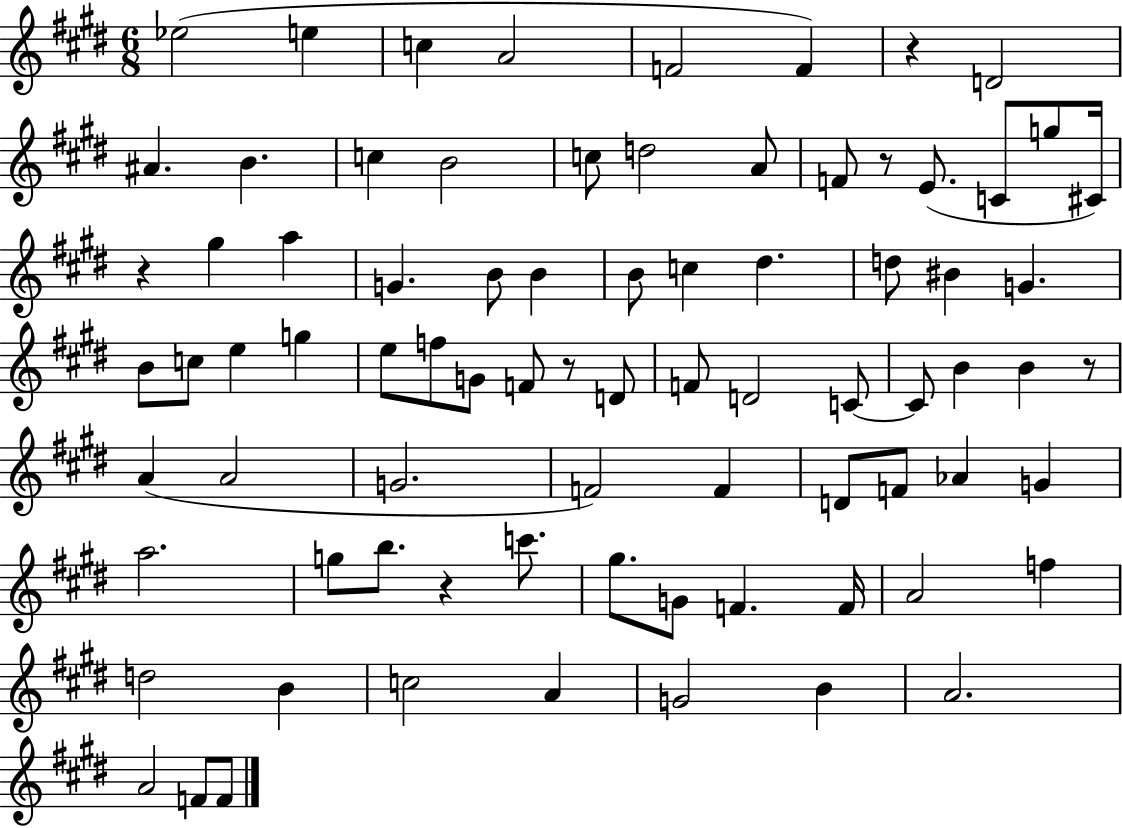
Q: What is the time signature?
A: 6/8